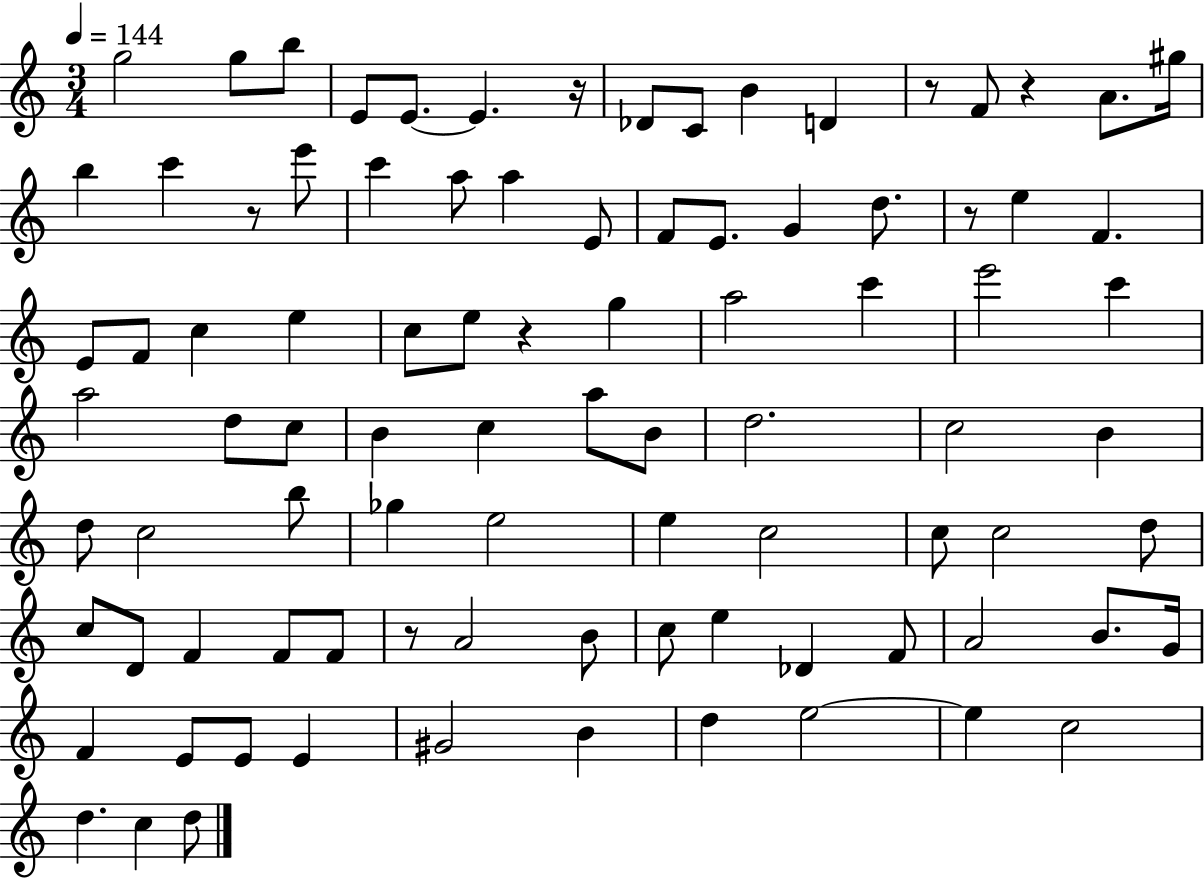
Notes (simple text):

G5/h G5/e B5/e E4/e E4/e. E4/q. R/s Db4/e C4/e B4/q D4/q R/e F4/e R/q A4/e. G#5/s B5/q C6/q R/e E6/e C6/q A5/e A5/q E4/e F4/e E4/e. G4/q D5/e. R/e E5/q F4/q. E4/e F4/e C5/q E5/q C5/e E5/e R/q G5/q A5/h C6/q E6/h C6/q A5/h D5/e C5/e B4/q C5/q A5/e B4/e D5/h. C5/h B4/q D5/e C5/h B5/e Gb5/q E5/h E5/q C5/h C5/e C5/h D5/e C5/e D4/e F4/q F4/e F4/e R/e A4/h B4/e C5/e E5/q Db4/q F4/e A4/h B4/e. G4/s F4/q E4/e E4/e E4/q G#4/h B4/q D5/q E5/h E5/q C5/h D5/q. C5/q D5/e